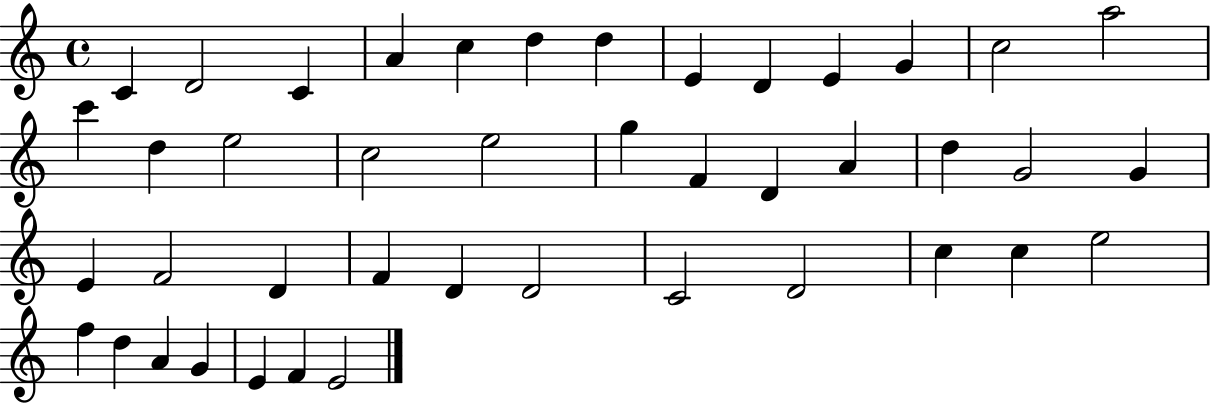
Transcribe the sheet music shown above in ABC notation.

X:1
T:
M:C
L:1/8
K:C
C2 D4 C2 | A2 c2 d2 d2 | E2 D2 E2 G2 | c4 a4 |
c'2 d2 e4 | c4 e4 | g2 F2 D2 A2 | d2 G4 G2 |
E2 F4 D2 | F2 D2 D4 | C4 D4 | c2 c2 e4 |
f2 d2 A2 G2 | E2 F2 E4 |]